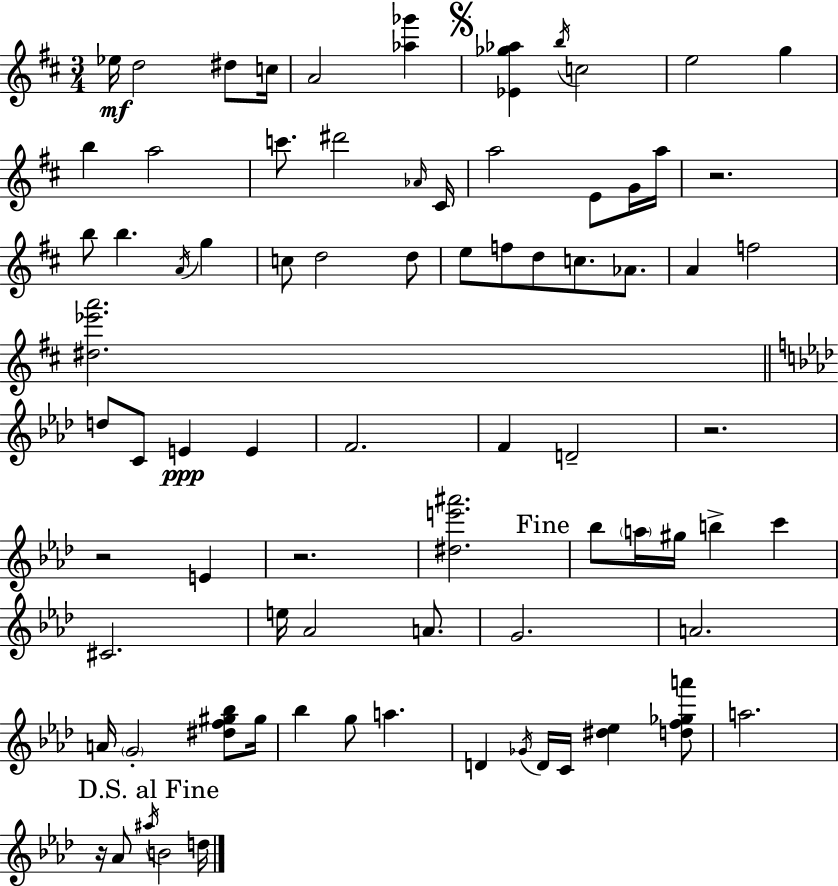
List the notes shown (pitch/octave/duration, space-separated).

Eb5/s D5/h D#5/e C5/s A4/h [Ab5,Gb6]/q [Eb4,Gb5,Ab5]/q {B5/s} C5/h E5/h G5/q B5/q A5/h C6/e. D#6/h {Ab4/s} C#4/s A5/h E4/e G4/s A5/s R/h. B5/e B5/q. {A4/s} G5/q C5/e D5/h D5/e E5/e F5/e D5/e C5/e. Ab4/e. A4/q F5/h [D#5,Eb6,A6]/h. D5/e C4/e E4/q E4/q F4/h. F4/q D4/h R/h. R/h E4/q R/h. [D#5,E6,A#6]/h. Bb5/e A5/s G#5/s B5/q C6/q C#4/h. E5/s Ab4/h A4/e. G4/h. A4/h. A4/s G4/h [D#5,F5,G#5,Bb5]/e G#5/s Bb5/q G5/e A5/q. D4/q {Gb4/s} D4/s C4/s [D#5,Eb5]/q [D5,F5,Gb5,A6]/e A5/h. R/s Ab4/e {A#5/s} B4/h D5/s